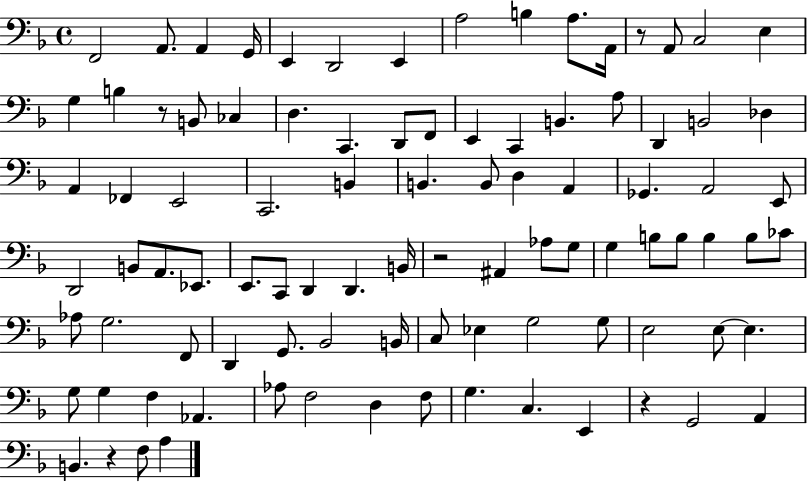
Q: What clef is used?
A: bass